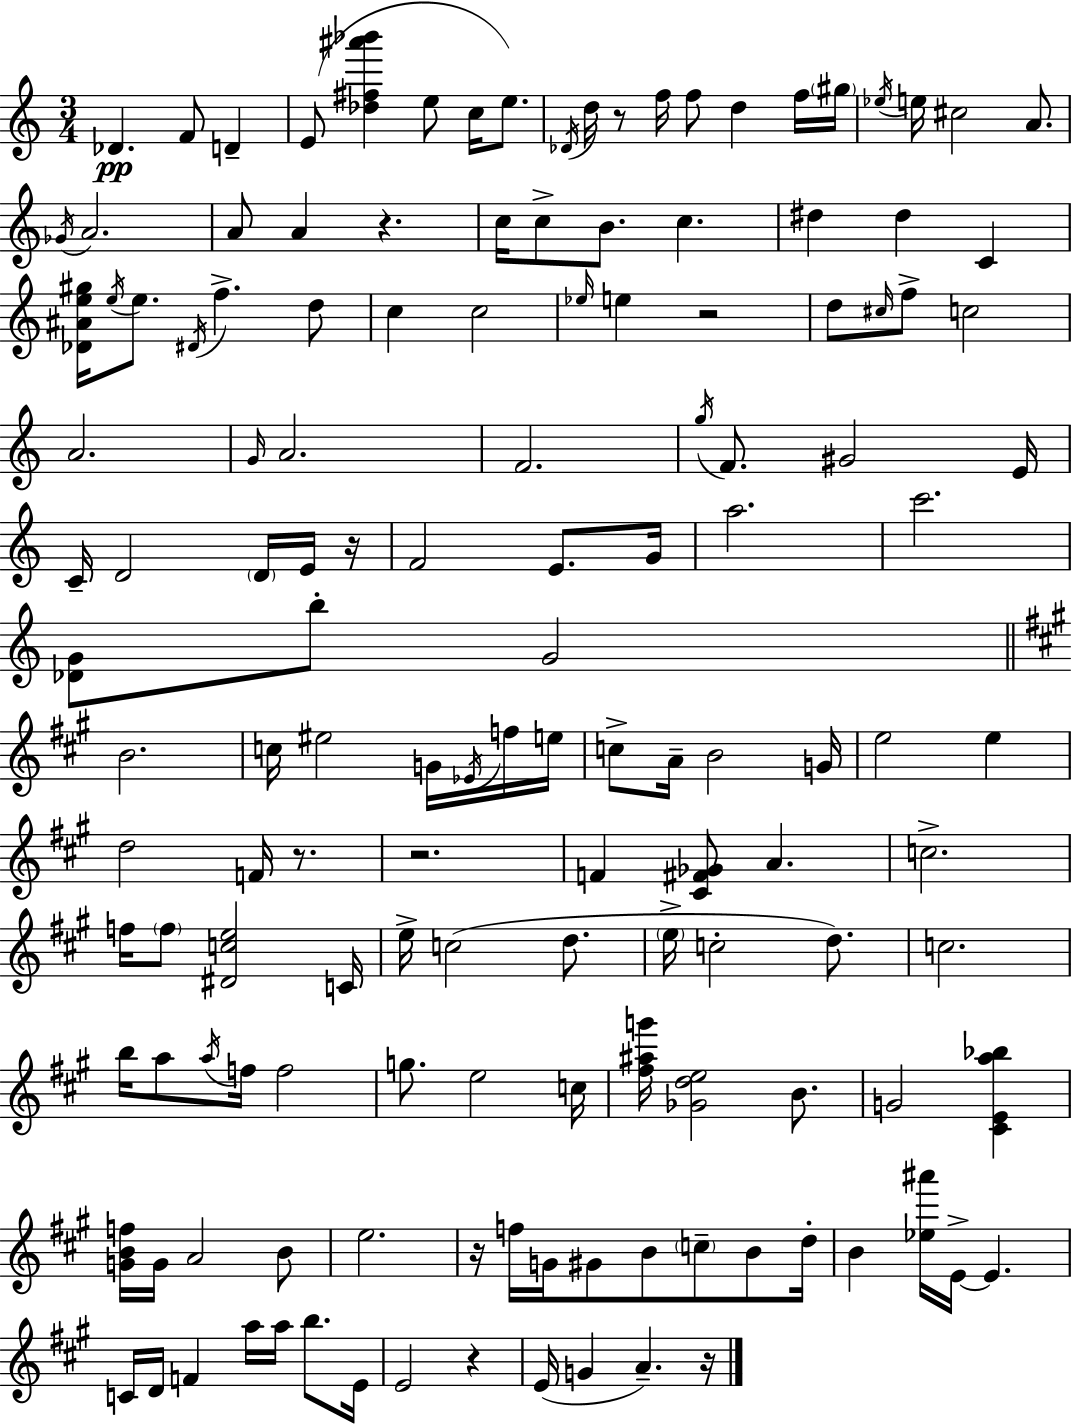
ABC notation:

X:1
T:
M:3/4
L:1/8
K:C
!pp!_D3 F !tenuto!=D2 | (E [_d^f^a'_b']2 e c/2 e3/2) | {/_D/2} =d/2 z f/2 f =d2 f/2 ^g/2 | {/_e/2} =e/2 ^c4 A3/2 |
{/_G/2} A6 | A A2 z3 | c/2 !accent!c B3/2 c3 | ^d2 ^d2 C2 |
[_D^Ae^g]/2 {/e/2} e3/2 {/^D/2} !accent!f3 =d | c2 c4 | {_e/2} =e2 z4 | d {^c/2} !accent!f =c4 |
A6 | {G/2} A6 | F6 | {/g/2} F3/2 ^G4 E/2 |
!tenuto!C/2 D4 D/2 E/2 z/2 | F4 E3/2 G/2 | a6 | c'6 |
[_DG] .b G4 ||
K:A
B6 | =c/2 ^e4 =G/2 {/_E/2} =f/2 =e/2 | !accent!=c !tenuto!A/2 B4 =G/2 | e4 e2 |
d4 =F/2 z3/2 | z6 | =F2 [C^F_G] A3 | !accent!=c6 |
=f/2 =f [^D=ce]4 =C/2 | !accent!e/2 (=c4 d3/2 | !accent!e/2 .=c4 d3/2) | =c6 |
b/2 a {/a/2} =f/2 =f4 | =g3/2 e4 =c/2 | [f^a=g']/2 [_Gde]4 B3/2 | =G4 [CEa_b]2 |
[=GB=f]/2 =G/2 A4 B | e6 | z/2 =f/2 =G/2 ^G B !tenuto!=c B .d/2 | B2 [_e^a']/2 !accent!=E/2- =E3 |
=C/2 D/2 =F2 a/2 a/2 b3/2 E/2 | E4 z2 | (E/2 =G2 !tenuto!A3) z/2 |]